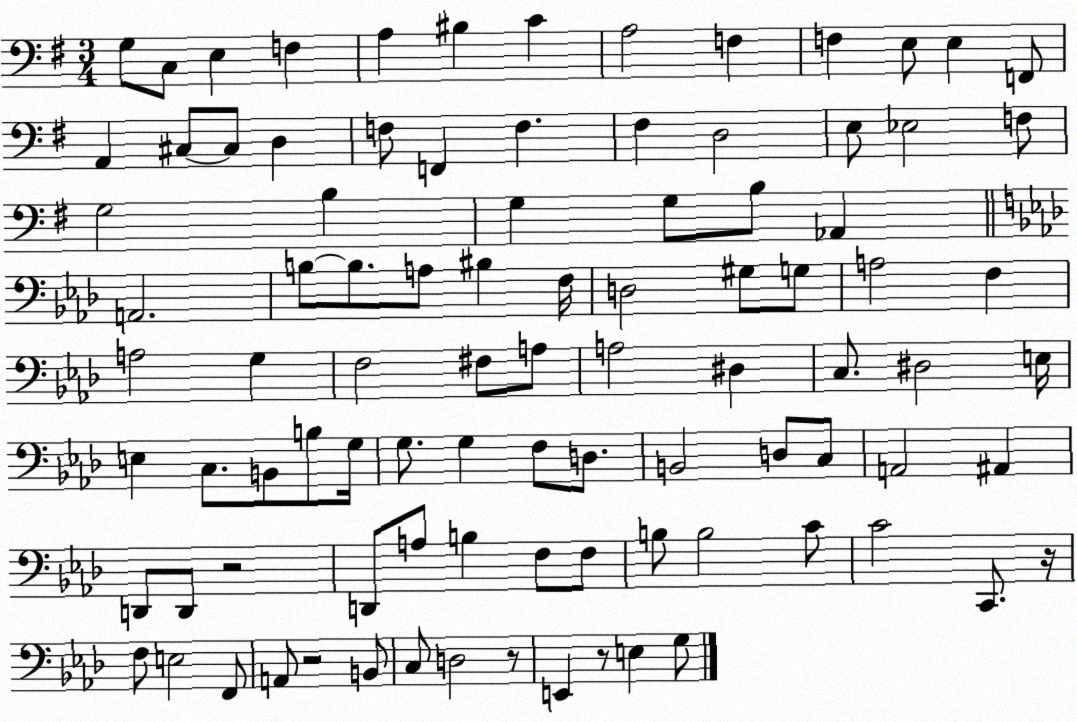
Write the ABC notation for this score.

X:1
T:
M:3/4
L:1/8
K:G clef=bass
G, C, E,2 =F,2 | A,2 ^B,2 C2 | A,4 =F,2 | =F,2 E, E,2 =F,, |
A,,2 ^C,- ^C, D,2 | =F, =F,,2 =F,3 | F,2 D,4 | E, _E,4 =F, |
G,4 B,2 | G,2 G, B, _A,,2 ||
K:Ab clef=bass
=A,,6 | =B,- =B,3/2 =A, ^B,2 F,/2 | =D,4 ^G, =G, | =A,4 F,2 |
=A,4 G,2 | F,4 ^F, =A, | =A,4 ^D,2 | C,3/2 ^D,4 =E,/2 |
=E,2 C,3/2 =B,, =B, G,/2 | G,3/2 G,2 F, =D,3/2 | =B,,4 =D, C, | =A,,4 ^A,,2 |
=D,, =D,, z4 | =D,, =A, =B,2 F, F, | =B, =B,4 C | C4 C,,3/2 z/2 |
F, =E,4 F,, | =A,, z4 =B,, | C, =D,4 z | =E,,2 z =E,2 G, |]